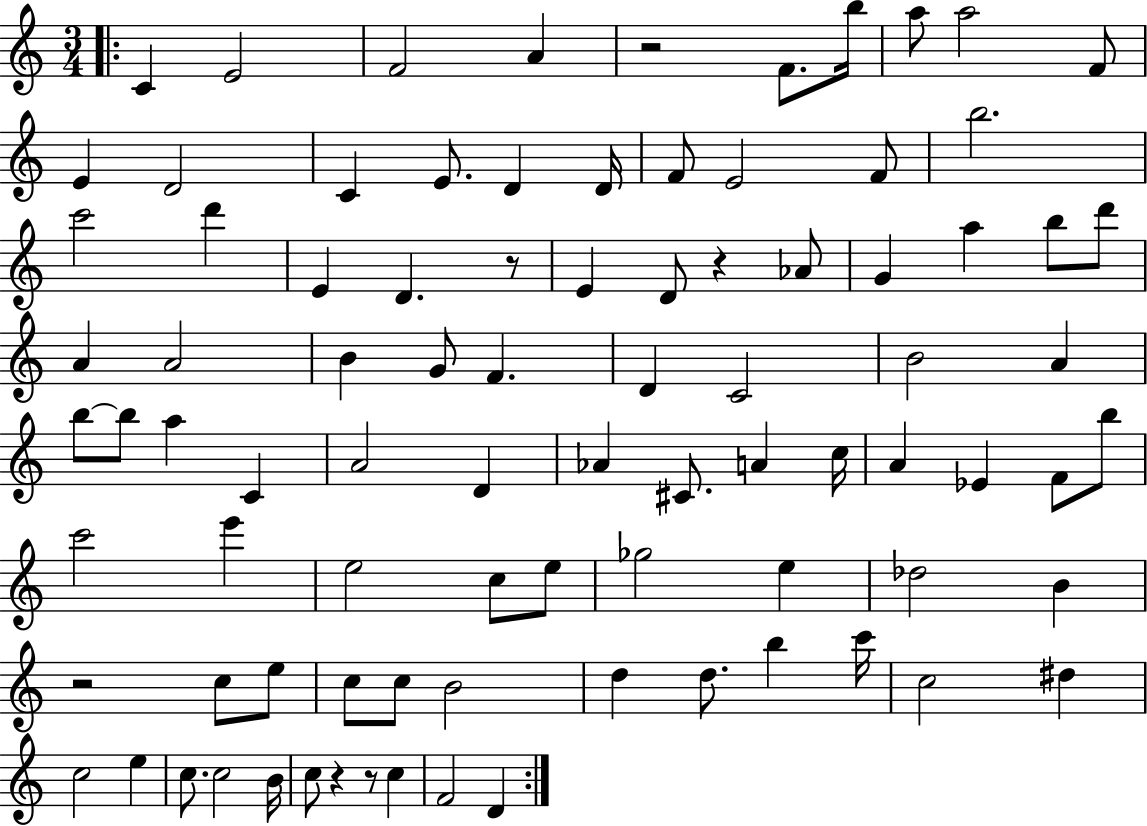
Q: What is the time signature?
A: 3/4